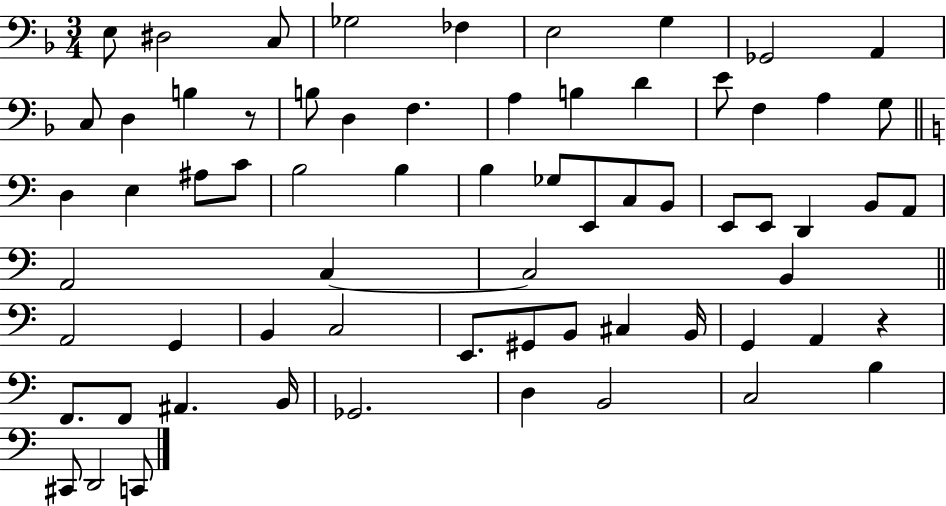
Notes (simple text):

E3/e D#3/h C3/e Gb3/h Fb3/q E3/h G3/q Gb2/h A2/q C3/e D3/q B3/q R/e B3/e D3/q F3/q. A3/q B3/q D4/q E4/e F3/q A3/q G3/e D3/q E3/q A#3/e C4/e B3/h B3/q B3/q Gb3/e E2/e C3/e B2/e E2/e E2/e D2/q B2/e A2/e A2/h C3/q C3/h B2/q A2/h G2/q B2/q C3/h E2/e. G#2/e B2/e C#3/q B2/s G2/q A2/q R/q F2/e. F2/e A#2/q. B2/s Gb2/h. D3/q B2/h C3/h B3/q C#2/e D2/h C2/e